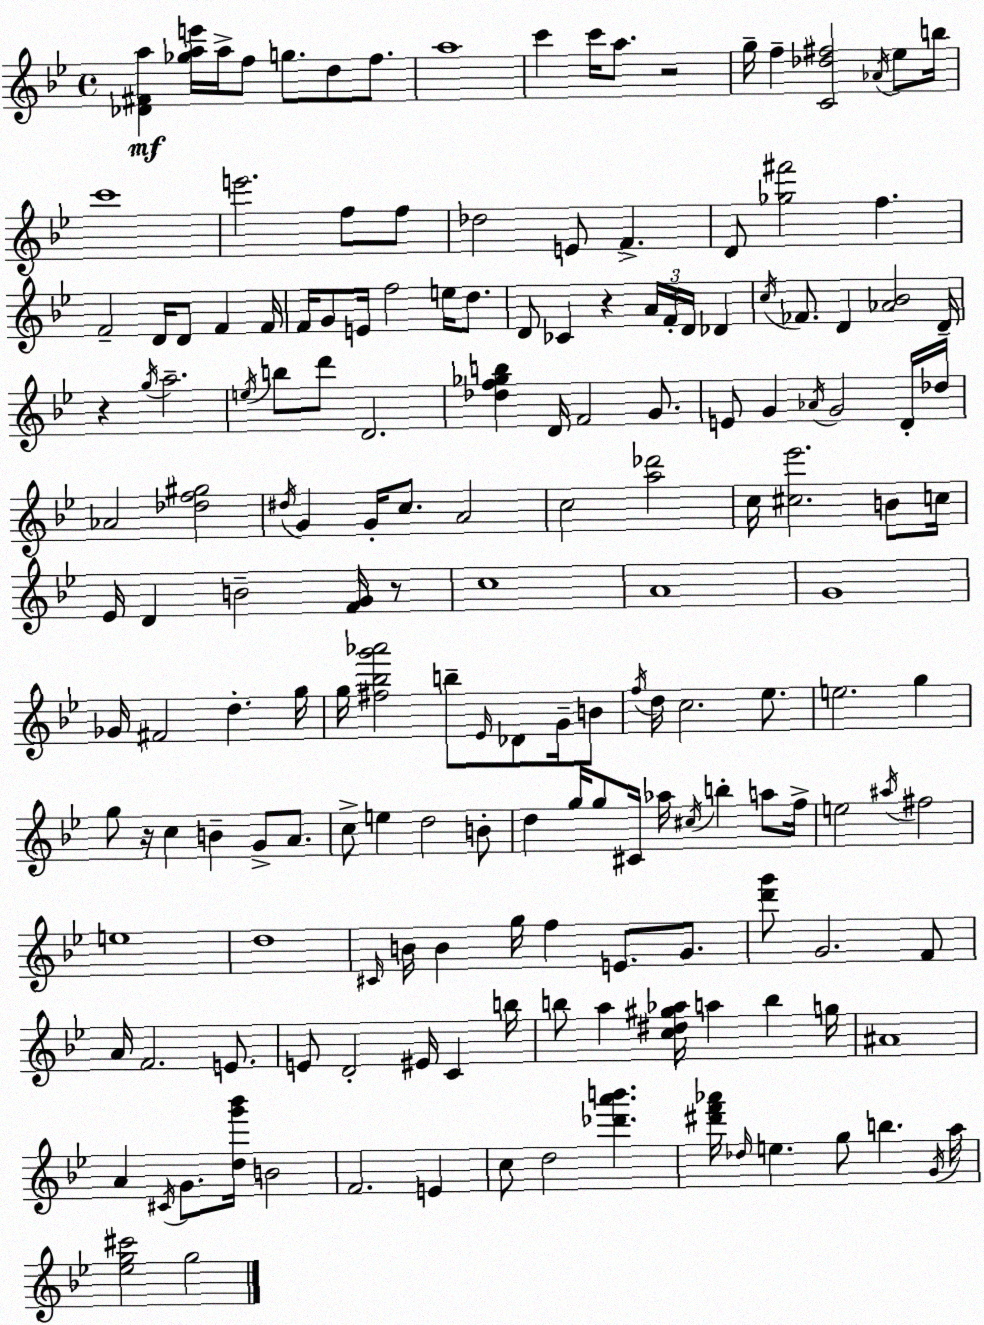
X:1
T:
M:C
L:1/8
K:Gm
!mf![_D^Fa]2 [_ga=e']/2 !accent!a/2 =f =g3/2 =d =f3/2 | a8 | c'2 c'/2 a3/2 z4 | !tenuto!g/2 !tenuto!f2 [C_d^f]4 {/_A/2} e =b/2 |
c'8 | =e'6 f f | _d4 =E !accent!F3 | D [_g^f']4 =f3 |
!tenuto!F4 D/2 D F2 F/2 | F/2 G =E/2 f4 =e/2 d3/2 | D _C2 z2 (3A/2 .F/2 D/2 _D2 | {/c/2} _F3/2 D2 [_AB]4 !tenuto!D/2 |
z2 {/g/2} !tenuto!a6 | {/=e/2} =b d' D6 | [_df_g=b]2 =D/2 F4 =G3/2 | =E G2 {/_A/2} G4 .D/2 _d/2 |
_A4 [_df^g]4 | {/^d/2} G2 .G/2 c3/2 A4 | c4 [a_d']4 | c/2 [^ce']6 =B =c/2 |
E/2 D2 !tenuto!=B4 [FG]/2 z | c8 | A8 | G8 |
_G/2 ^F4 .d3 =g/2 | g/2 [^fbg'_a']4 !tenuto!=b {E/2} _D !tenuto!G/2 =B | {/f/2} d/2 c6 e3/2 | =e6 g2 |
g z/2 c2 !tenuto!=B2 !accent!G A3/2 | !accent!c =e2 d4 .=B | d2 g/2 g ^C/2 _a/2 {/^c/2} .=b2 =a !accent!f/2 | =e4 {/^a/2} ^f4 |
=e8 | d8 | {^C/2} =B/2 =B2 g/2 f2 =E3/2 G3/2 | [d'g'] G6 F |
A/2 F6 =E3/2 | =E .D4 ^E/2 C2 =b/2 | =b a2 [c^d^g_a]/2 =a2 =b2 =g/2 | ^A8 |
A2 {/^C/2} G3/2 [dg'b']/2 =B4 | F6 =E2 | c d4 [_d'a'=b']3 | [^d'f'_a']/2 {_d/2} =e3 g =b3 {/G/2} =a/2 |
[eg^c']4 g4 |]